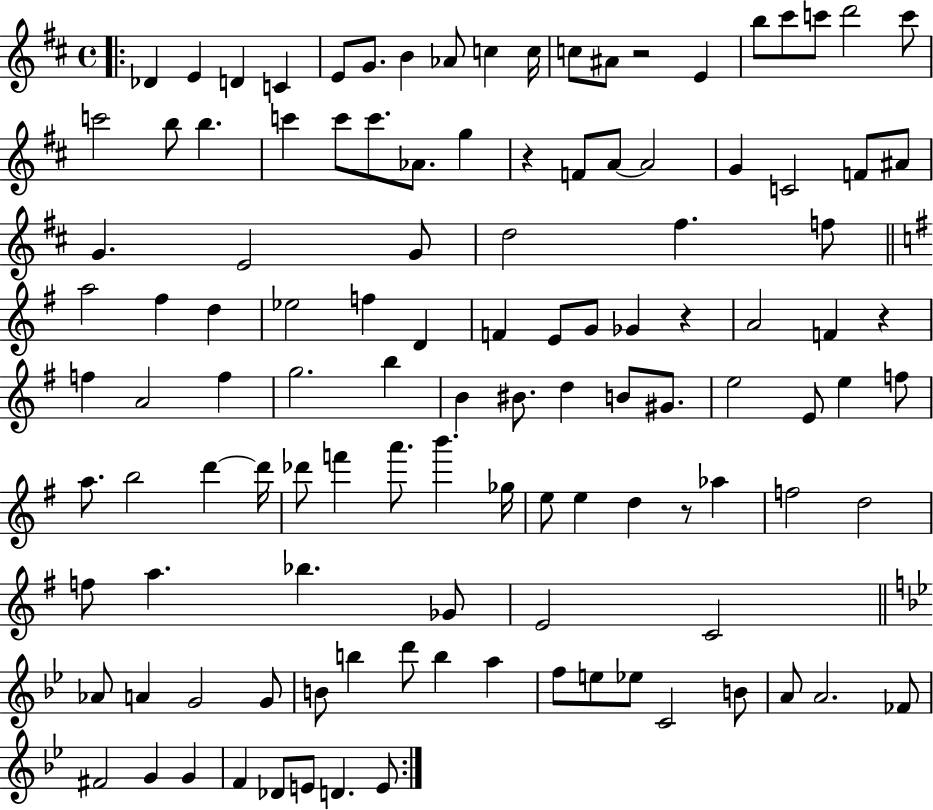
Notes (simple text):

Db4/q E4/q D4/q C4/q E4/e G4/e. B4/q Ab4/e C5/q C5/s C5/e A#4/e R/h E4/q B5/e C#6/e C6/e D6/h C6/e C6/h B5/e B5/q. C6/q C6/e C6/e. Ab4/e. G5/q R/q F4/e A4/e A4/h G4/q C4/h F4/e A#4/e G4/q. E4/h G4/e D5/h F#5/q. F5/e A5/h F#5/q D5/q Eb5/h F5/q D4/q F4/q E4/e G4/e Gb4/q R/q A4/h F4/q R/q F5/q A4/h F5/q G5/h. B5/q B4/q B#4/e. D5/q B4/e G#4/e. E5/h E4/e E5/q F5/e A5/e. B5/h D6/q D6/s Db6/e F6/q A6/e. B6/q. Gb5/s E5/e E5/q D5/q R/e Ab5/q F5/h D5/h F5/e A5/q. Bb5/q. Gb4/e E4/h C4/h Ab4/e A4/q G4/h G4/e B4/e B5/q D6/e B5/q A5/q F5/e E5/e Eb5/e C4/h B4/e A4/e A4/h. Fb4/e F#4/h G4/q G4/q F4/q Db4/e E4/e D4/q. E4/e